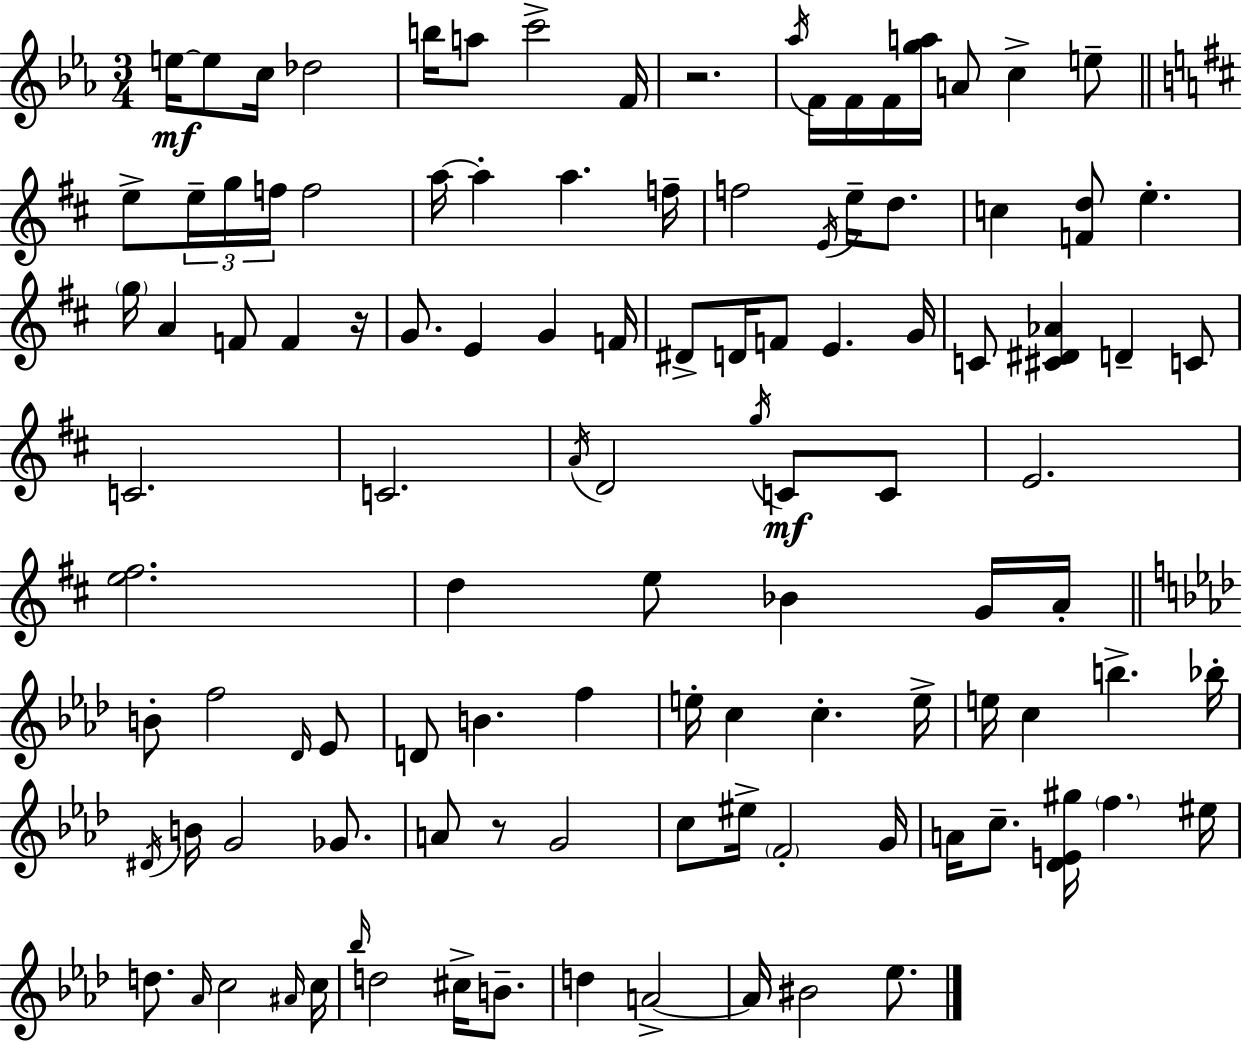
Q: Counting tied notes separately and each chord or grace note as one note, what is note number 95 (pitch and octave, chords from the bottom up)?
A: Ab4